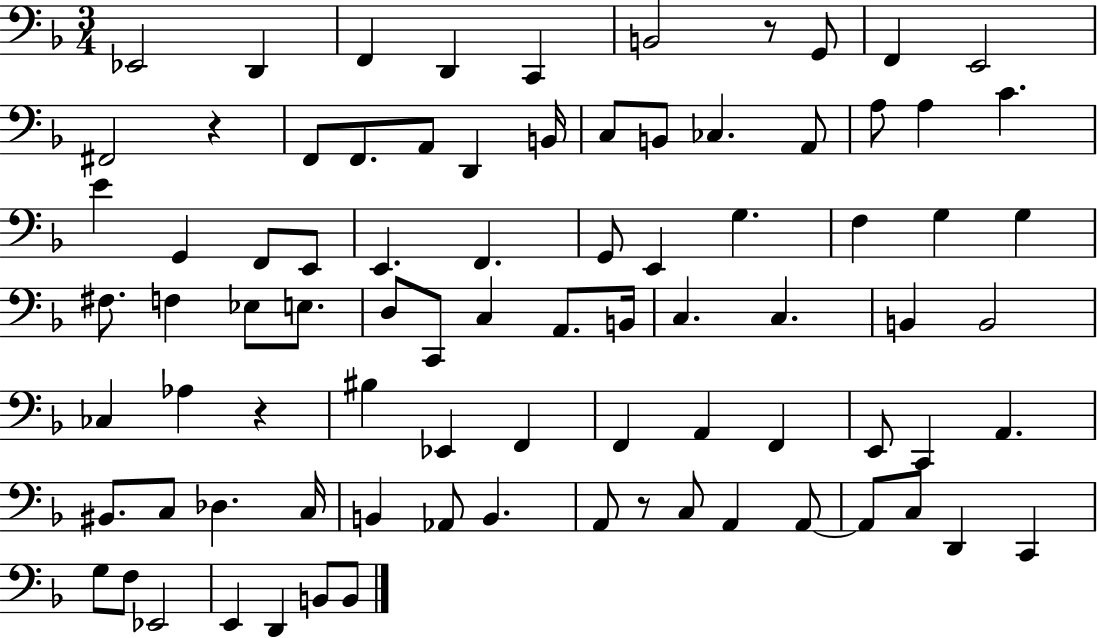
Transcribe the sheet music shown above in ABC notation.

X:1
T:
M:3/4
L:1/8
K:F clef=bass
_E,,4 D,,2 | F,,2 D,,2 C,,2 | =B,,4 z G,, | F,,2 E,,4 |
^F,,4 z2 | F,, F,,3/2 A,, D,,2 =B,,/2 | C, =B,, _C,3 A,, | A, A,2 C3 |
E2 G,,2 F,, E,, | E,,3 F,,3 | G,, E,,2 G,3 | F,2 G,2 G,2 |
^F,3/2 =F,2 _E, =E,3/2 | D, C,, C,2 A,,3/2 =B,,/2 | C,3 C,3 | =B,,2 =B,,4 |
_C,2 _A,2 z2 | ^B,2 _E,,2 F,,2 | F,,2 A,,2 F,,2 | E,, C,,2 A,,3 |
^B,,3/2 C, _D,3 C,/2 | =B,,2 _A,, =B,,3 | A,, z C, A,,2 A,,- | A,, C, D,,2 C,,2 |
G, F, _E,,4 | E,,2 D,,2 =B,, =B,, |]